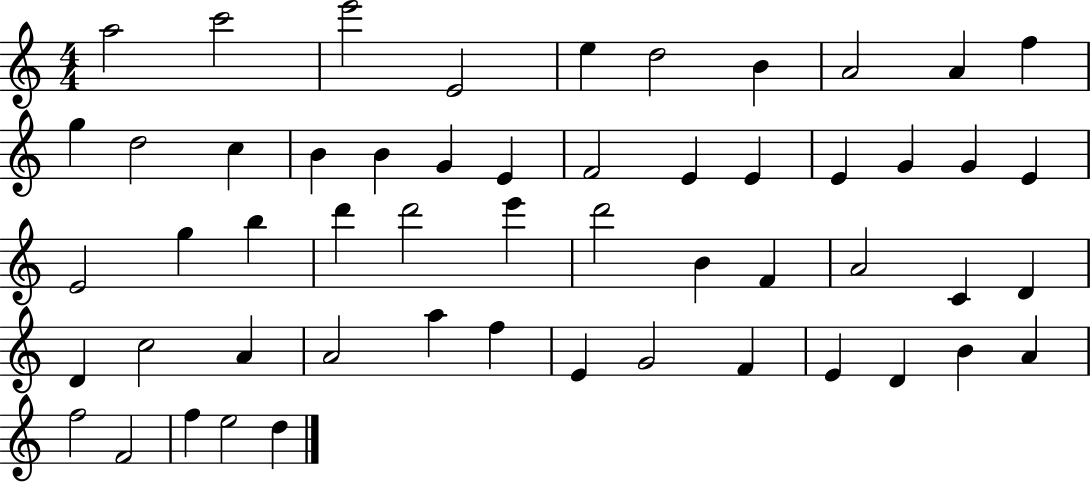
A5/h C6/h E6/h E4/h E5/q D5/h B4/q A4/h A4/q F5/q G5/q D5/h C5/q B4/q B4/q G4/q E4/q F4/h E4/q E4/q E4/q G4/q G4/q E4/q E4/h G5/q B5/q D6/q D6/h E6/q D6/h B4/q F4/q A4/h C4/q D4/q D4/q C5/h A4/q A4/h A5/q F5/q E4/q G4/h F4/q E4/q D4/q B4/q A4/q F5/h F4/h F5/q E5/h D5/q